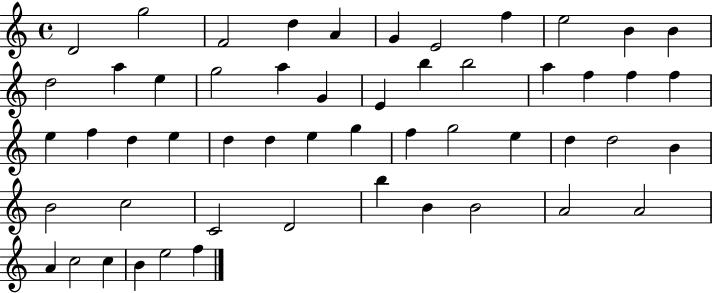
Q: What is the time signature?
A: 4/4